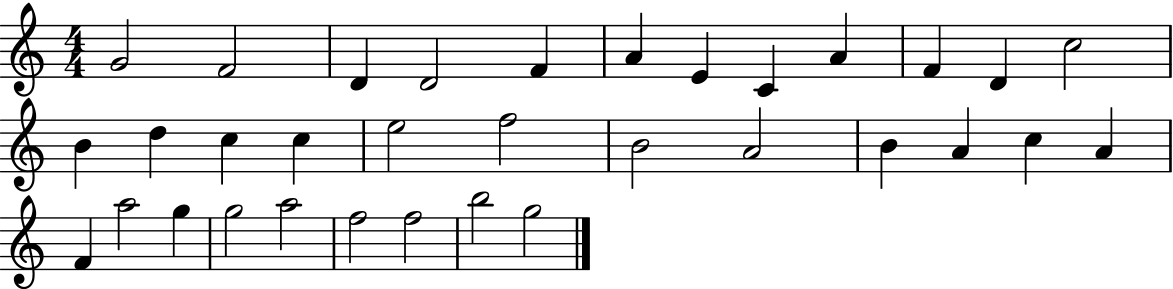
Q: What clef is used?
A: treble